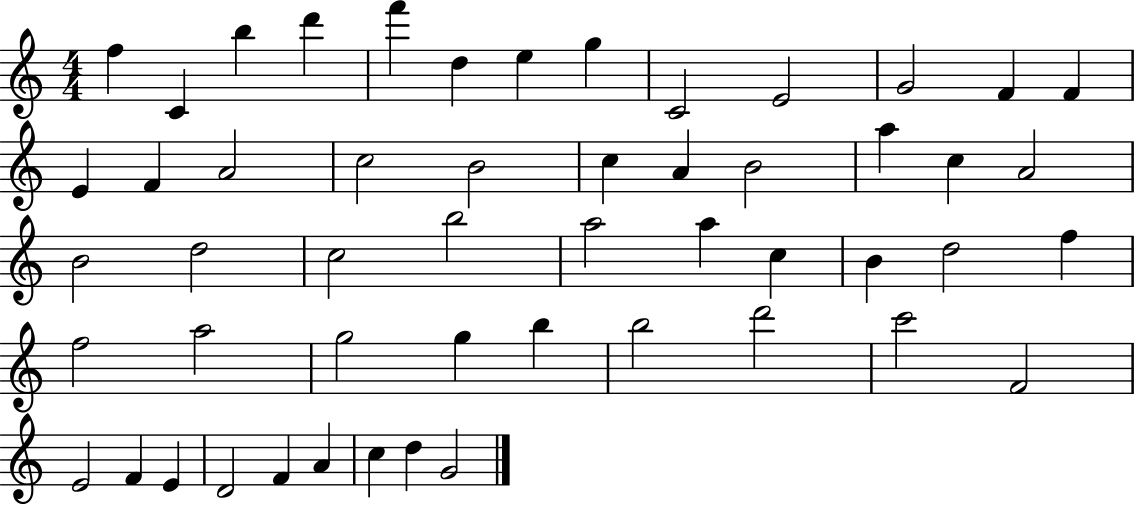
X:1
T:
M:4/4
L:1/8
K:C
f2 C2 b2 d'2 | f'2 d2 e2 g2 | C4 E4 | G4 F2 F2 |
E2 F2 A4 | c4 B4 | c2 A2 B4 | a2 c2 A4 |
B4 d4 | c4 b4 | a4 a2 c2 | B2 d4 f2 |
f4 a4 | g4 g2 b2 | b4 d'4 | c'4 F4 |
E4 F2 E2 | D4 F2 A2 | c2 d2 G4 |]